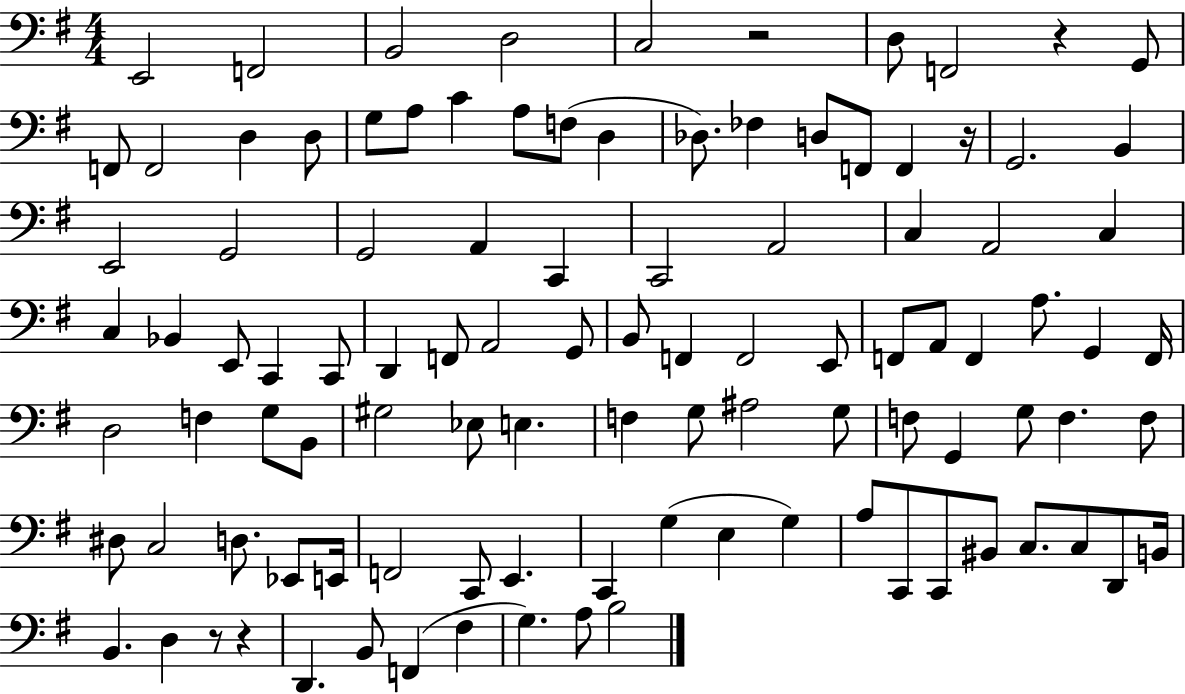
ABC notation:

X:1
T:
M:4/4
L:1/8
K:G clef=bass
E,,4 =F,,4 | B,,4 D,4 | C,4 z4 | D, =F,,4 z2 G,, |
=F,, =F,,4 D,2 D, | G, A, C2 A, (=F, D,2 | _D,3/2) _F,2 =D, =F,, =F,,2 z/2 | G,,6 B,,2 |
E,,4 G,,4 | G,,4 A,,2 C,,2 | C,,4 A,,4 | C,2 A,,4 C,2 |
C,2 _B,,2 E,, C,,2 C,, | D,,2 =F,, A,,4 G,, | B,, =F,,2 =F,,4 E,, | =F,, A,, =F,,2 A,3/2 G,,2 =F,,/2 |
D,4 =F,2 G, B,, | ^G,4 _E, =E,3 | =F,2 G, ^A,4 G, | =F, G,,2 G, =F,3 =F, |
^D, C,4 =D,3/2 _E,, =E,,/2 | =F,,4 C,, E,,3 | C,,2 (G,2 E,2 G,2) | A, C,, C,, ^B,, C,3/2 C, D,, =B,,/2 |
B,,3 D,2 z z2 | D,,3 B,, (=F,,2 ^F,2 | G,3) A, B,4 |]